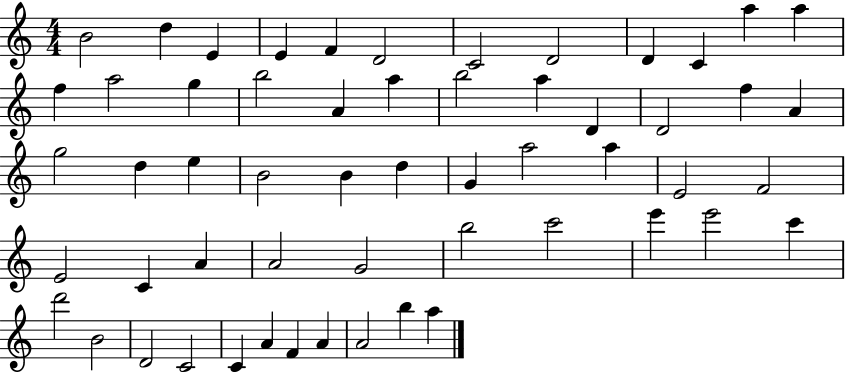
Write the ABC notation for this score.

X:1
T:
M:4/4
L:1/8
K:C
B4 d2 E2 | E2 F2 D4 | C4 D4 | D2 C2 a2 a2 |
f2 a4 g2 | b4 A2 a2 | b4 a2 D2 | D4 f2 A2 |
g4 d2 e2 | B4 B2 d2 | G2 a4 a2 | E4 F4 |
E4 C2 A2 | A4 G4 | b4 c'4 | e'2 e'4 c'2 |
d'4 B4 | D4 C4 | C2 A2 F2 A2 | A4 b2 a2 |]